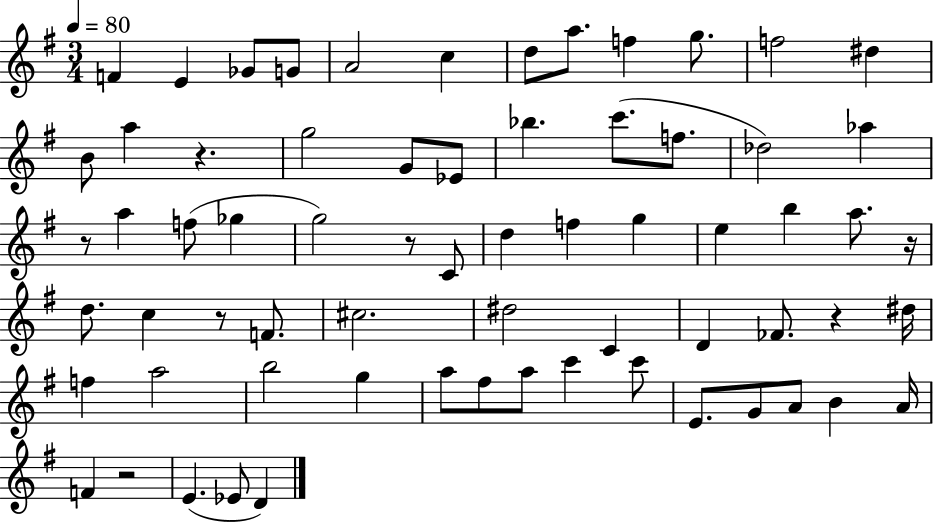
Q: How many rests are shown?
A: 7